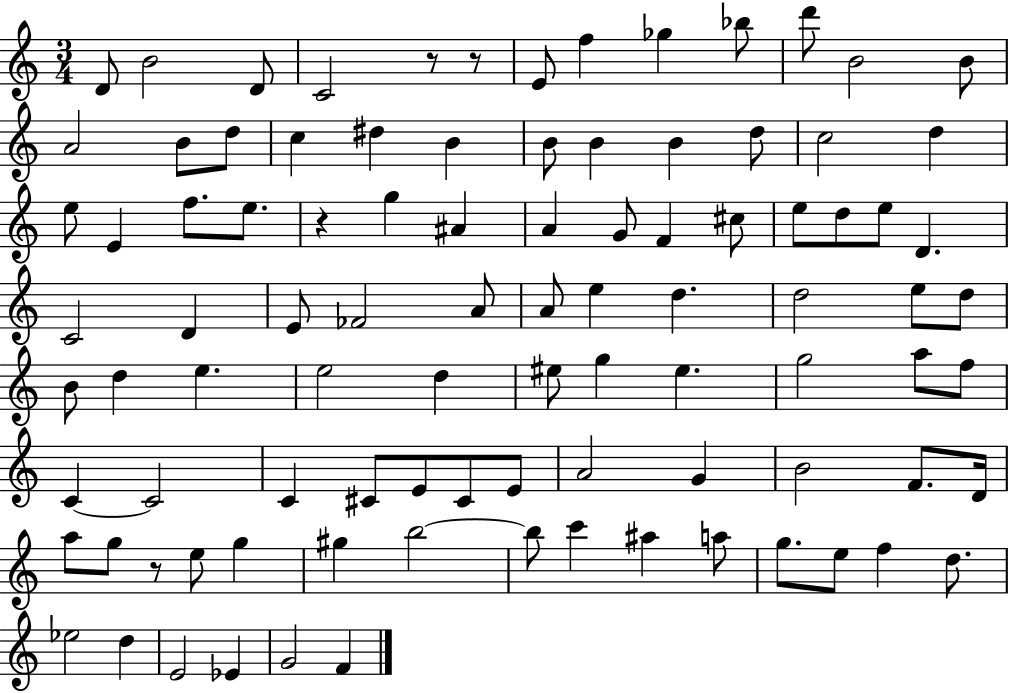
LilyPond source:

{
  \clef treble
  \numericTimeSignature
  \time 3/4
  \key c \major
  d'8 b'2 d'8 | c'2 r8 r8 | e'8 f''4 ges''4 bes''8 | d'''8 b'2 b'8 | \break a'2 b'8 d''8 | c''4 dis''4 b'4 | b'8 b'4 b'4 d''8 | c''2 d''4 | \break e''8 e'4 f''8. e''8. | r4 g''4 ais'4 | a'4 g'8 f'4 cis''8 | e''8 d''8 e''8 d'4. | \break c'2 d'4 | e'8 fes'2 a'8 | a'8 e''4 d''4. | d''2 e''8 d''8 | \break b'8 d''4 e''4. | e''2 d''4 | eis''8 g''4 eis''4. | g''2 a''8 f''8 | \break c'4~ c'2 | c'4 cis'8 e'8 cis'8 e'8 | a'2 g'4 | b'2 f'8. d'16 | \break a''8 g''8 r8 e''8 g''4 | gis''4 b''2~ | b''8 c'''4 ais''4 a''8 | g''8. e''8 f''4 d''8. | \break ees''2 d''4 | e'2 ees'4 | g'2 f'4 | \bar "|."
}